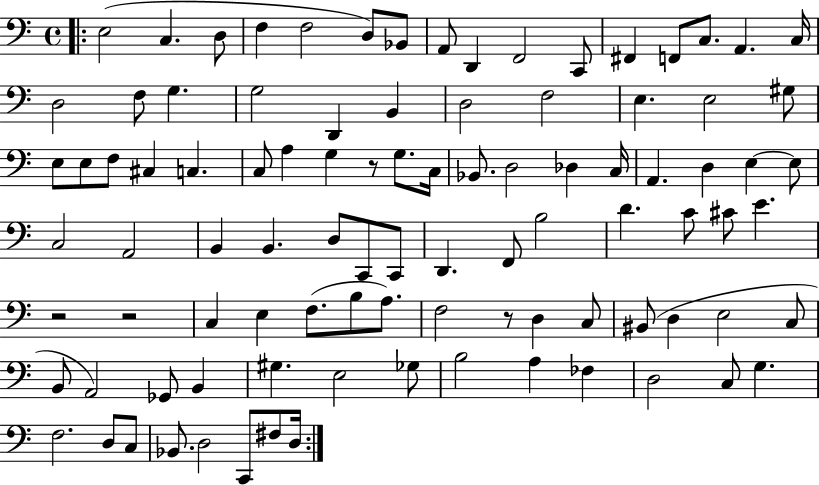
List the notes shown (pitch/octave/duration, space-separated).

E3/h C3/q. D3/e F3/q F3/h D3/e Bb2/e A2/e D2/q F2/h C2/e F#2/q F2/e C3/e. A2/q. C3/s D3/h F3/e G3/q. G3/h D2/q B2/q D3/h F3/h E3/q. E3/h G#3/e E3/e E3/e F3/e C#3/q C3/q. C3/e A3/q G3/q R/e G3/e. C3/s Bb2/e. D3/h Db3/q C3/s A2/q. D3/q E3/q E3/e C3/h A2/h B2/q B2/q. D3/e C2/e C2/e D2/q. F2/e B3/h D4/q. C4/e C#4/e E4/q. R/h R/h C3/q E3/q F3/e. B3/e A3/e. F3/h R/e D3/q C3/e B#2/e D3/q E3/h C3/e B2/e A2/h Gb2/e B2/q G#3/q. E3/h Gb3/e B3/h A3/q Fb3/q D3/h C3/e G3/q. F3/h. D3/e C3/e Bb2/e. D3/h C2/e F#3/e D3/s